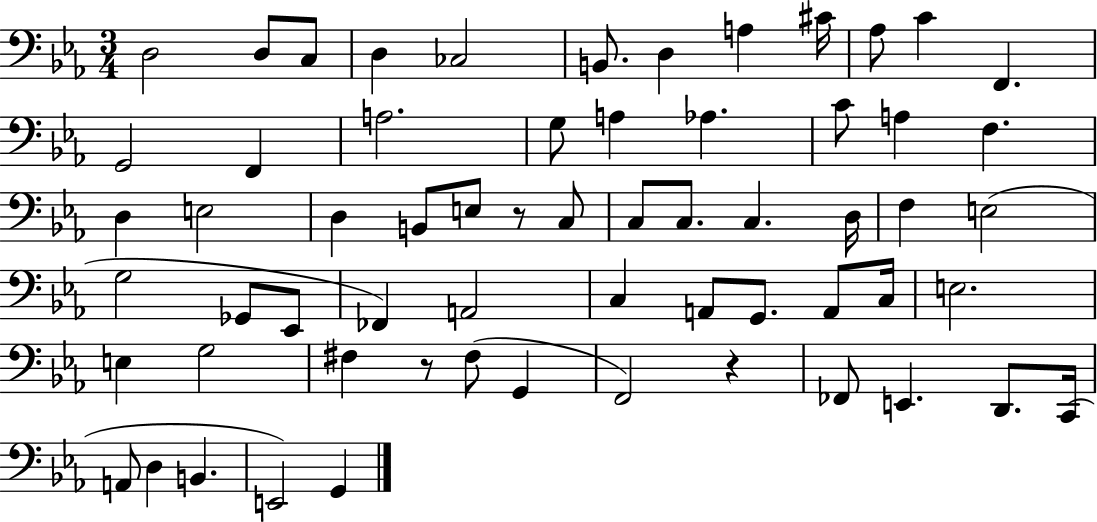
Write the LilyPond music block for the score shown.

{
  \clef bass
  \numericTimeSignature
  \time 3/4
  \key ees \major
  d2 d8 c8 | d4 ces2 | b,8. d4 a4 cis'16 | aes8 c'4 f,4. | \break g,2 f,4 | a2. | g8 a4 aes4. | c'8 a4 f4. | \break d4 e2 | d4 b,8 e8 r8 c8 | c8 c8. c4. d16 | f4 e2( | \break g2 ges,8 ees,8 | fes,4) a,2 | c4 a,8 g,8. a,8 c16 | e2. | \break e4 g2 | fis4 r8 fis8( g,4 | f,2) r4 | fes,8 e,4. d,8. c,16( | \break a,8 d4 b,4. | e,2) g,4 | \bar "|."
}